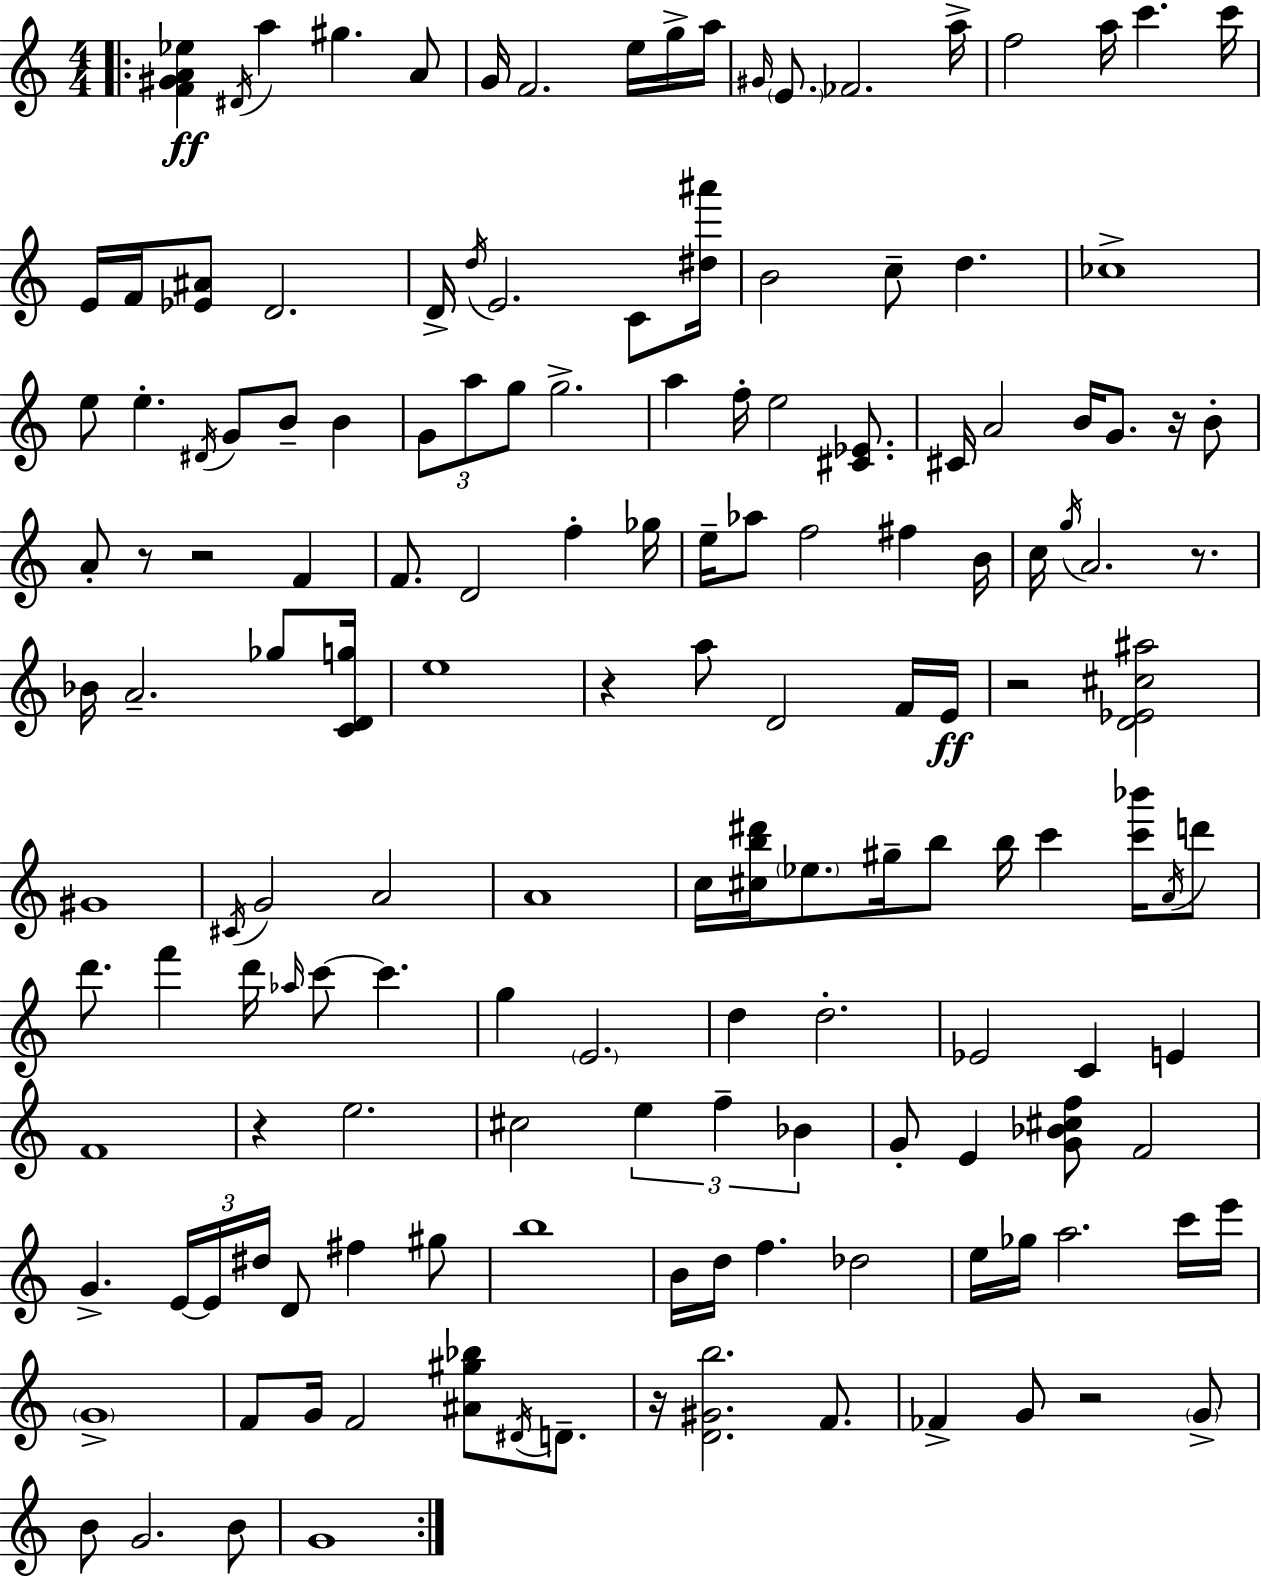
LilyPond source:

{
  \clef treble
  \numericTimeSignature
  \time 4/4
  \key a \minor
  \repeat volta 2 { \bar ".|:" <f' gis' a' ees''>4\ff \acciaccatura { dis'16 } a''4 gis''4. a'8 | g'16 f'2. e''16 g''16-> a''16 | \grace { gis'16 } \parenthesize e'8. fes'2. a''16-> | f''2 a''16 c'''4. c'''16 | \break e'16 f'16 <ees' ais'>8 d'2. | d'16-> \acciaccatura { d''16 } e'2. c'8 <dis'' ais'''>16 | b'2 c''8-- d''4. | ces''1-> | \break e''8 e''4.-. \acciaccatura { dis'16 } g'8 b'8-- b'4 | \tuplet 3/2 { g'8 a''8 g''8 } g''2.-> | a''4 f''16-. e''2 <cis' ees'>8. | cis'16 a'2 b'16 g'8. r16 b'8-. | \break a'8-. r8 r2 f'4 | f'8. d'2 f''4-. ges''16 | e''16-- aes''8 f''2 fis''4 b'16 | c''16 \acciaccatura { g''16 } a'2. r8. | \break bes'16 a'2.-- ges''8 <c' d' g''>16 | e''1 | r4 a''8 d'2 f'16 e'16\ff | r2 <d' ees' cis'' ais''>2 | \break gis'1 | \acciaccatura { cis'16 } g'2 a'2 | a'1 | c''16 <cis'' b'' dis'''>16 \parenthesize ees''8. gis''16-- b''8 b''16 c'''4 <c''' bes'''>16 \acciaccatura { a'16 } d'''8 | \break d'''8. f'''4 d'''16 \grace { aes''16 } c'''8~ c'''4. | g''4 \parenthesize e'2. | d''4 d''2.-. | ees'2 c'4 e'4 | \break f'1 | r4 e''2. | cis''2 \tuplet 3/2 { e''4 f''4-- bes'4 } | g'8-. e'4 <g' bes' cis'' f''>8 f'2 | \break g'4.-> \tuplet 3/2 { e'16~ e'16 dis''16 } d'8 fis''4 gis''8 | b''1 | b'16 d''16 f''4. des''2 | e''16 ges''16 a''2. c'''16 e'''16 | \break \parenthesize g'1-> | f'8 g'16 f'2 <ais' gis'' bes''>8 \acciaccatura { dis'16 } d'8.-- | r16 <d' gis' b''>2. f'8. | fes'4-> g'8 r2 \parenthesize g'8-> | \break b'8 g'2. b'8 | g'1 | }
}